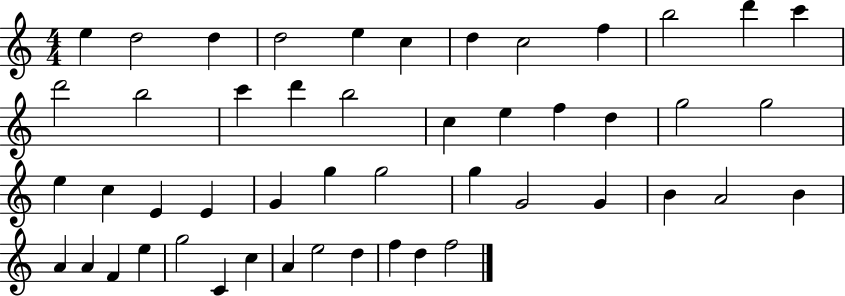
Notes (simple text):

E5/q D5/h D5/q D5/h E5/q C5/q D5/q C5/h F5/q B5/h D6/q C6/q D6/h B5/h C6/q D6/q B5/h C5/q E5/q F5/q D5/q G5/h G5/h E5/q C5/q E4/q E4/q G4/q G5/q G5/h G5/q G4/h G4/q B4/q A4/h B4/q A4/q A4/q F4/q E5/q G5/h C4/q C5/q A4/q E5/h D5/q F5/q D5/q F5/h